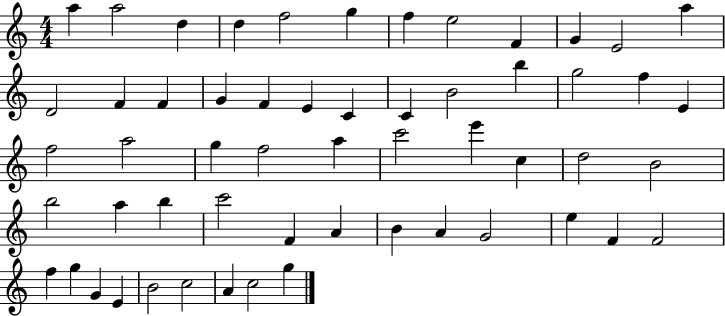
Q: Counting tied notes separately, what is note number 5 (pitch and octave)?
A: F5